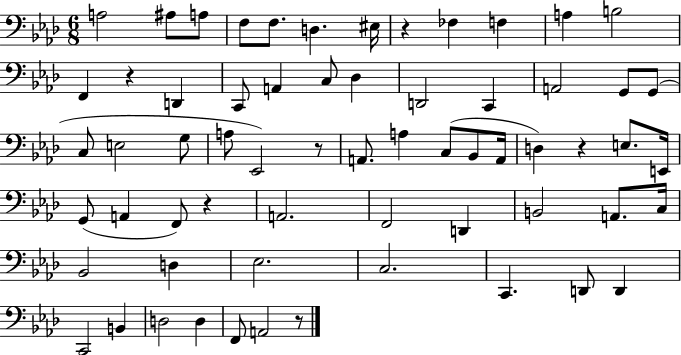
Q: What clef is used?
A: bass